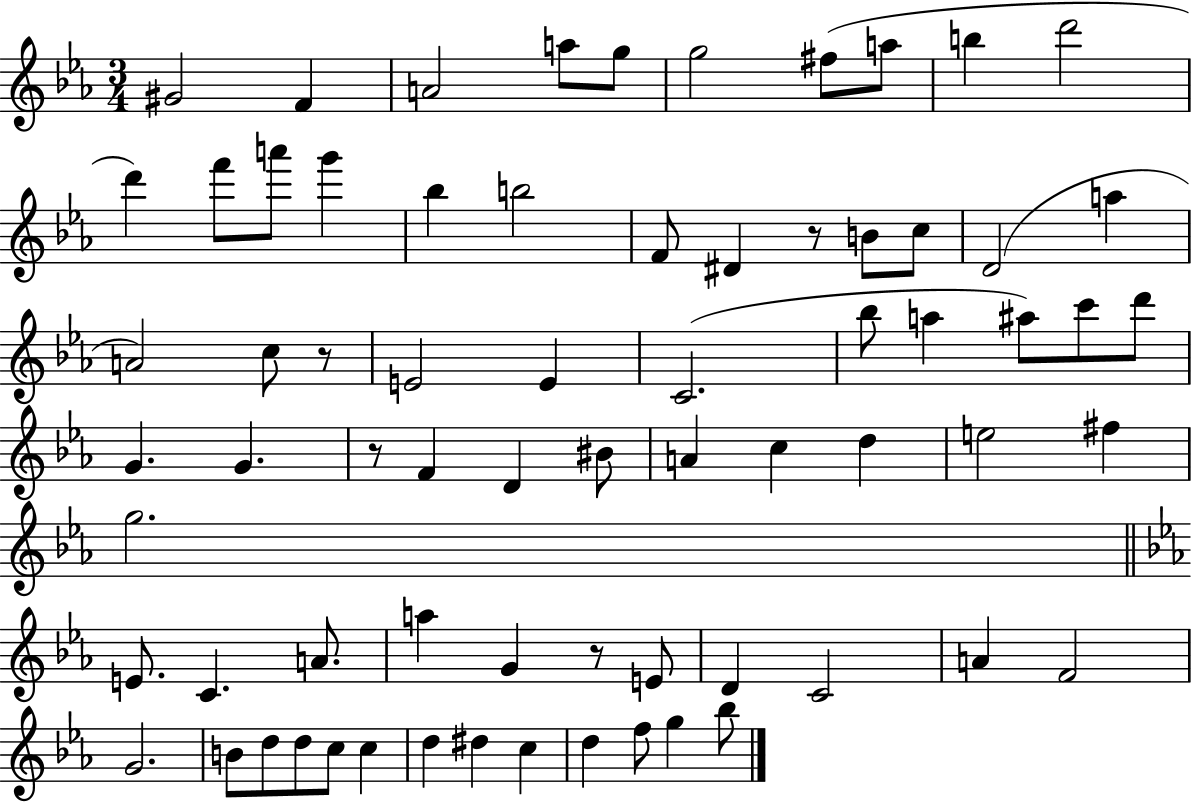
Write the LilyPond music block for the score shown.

{
  \clef treble
  \numericTimeSignature
  \time 3/4
  \key ees \major
  gis'2 f'4 | a'2 a''8 g''8 | g''2 fis''8( a''8 | b''4 d'''2 | \break d'''4) f'''8 a'''8 g'''4 | bes''4 b''2 | f'8 dis'4 r8 b'8 c''8 | d'2( a''4 | \break a'2) c''8 r8 | e'2 e'4 | c'2.( | bes''8 a''4 ais''8) c'''8 d'''8 | \break g'4. g'4. | r8 f'4 d'4 bis'8 | a'4 c''4 d''4 | e''2 fis''4 | \break g''2. | \bar "||" \break \key ees \major e'8. c'4. a'8. | a''4 g'4 r8 e'8 | d'4 c'2 | a'4 f'2 | \break g'2. | b'8 d''8 d''8 c''8 c''4 | d''4 dis''4 c''4 | d''4 f''8 g''4 bes''8 | \break \bar "|."
}